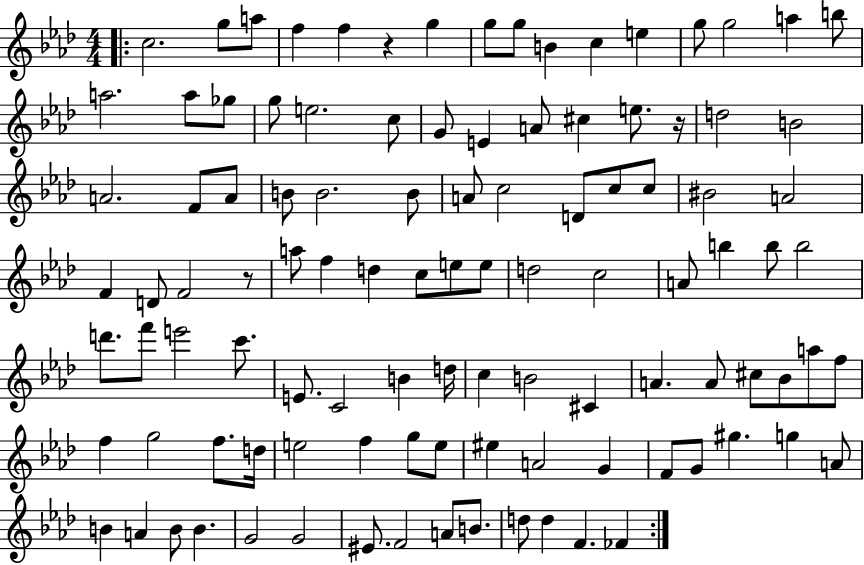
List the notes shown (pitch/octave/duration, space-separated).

C5/h. G5/e A5/e F5/q F5/q R/q G5/q G5/e G5/e B4/q C5/q E5/q G5/e G5/h A5/q B5/e A5/h. A5/e Gb5/e G5/e E5/h. C5/e G4/e E4/q A4/e C#5/q E5/e. R/s D5/h B4/h A4/h. F4/e A4/e B4/e B4/h. B4/e A4/e C5/h D4/e C5/e C5/e B#4/h A4/h F4/q D4/e F4/h R/e A5/e F5/q D5/q C5/e E5/e E5/e D5/h C5/h A4/e B5/q B5/e B5/h D6/e. F6/e E6/h C6/e. E4/e. C4/h B4/q D5/s C5/q B4/h C#4/q A4/q. A4/e C#5/e Bb4/e A5/e F5/e F5/q G5/h F5/e. D5/s E5/h F5/q G5/e E5/e E#5/q A4/h G4/q F4/e G4/e G#5/q. G5/q A4/e B4/q A4/q B4/e B4/q. G4/h G4/h E#4/e. F4/h A4/e B4/e. D5/e D5/q F4/q. Fb4/q